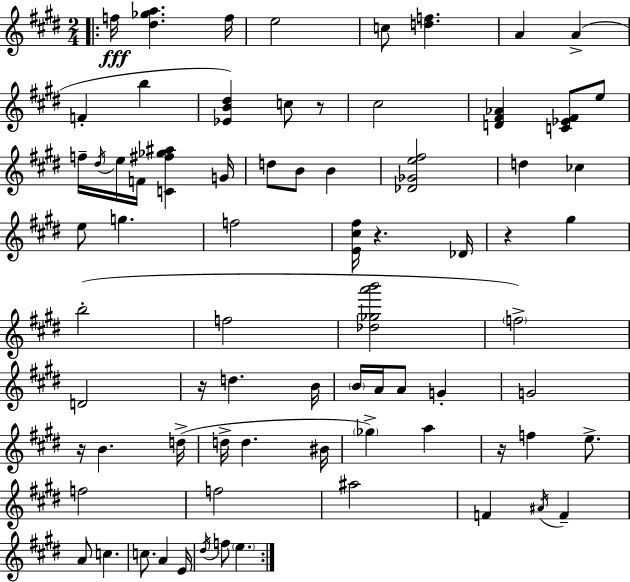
{
  \clef treble
  \numericTimeSignature
  \time 2/4
  \key e \major
  \repeat volta 2 { \bar ".|:" f''16\fff <dis'' ges'' a''>4. f''16 | e''2 | c''8 <d'' f''>4. | a'4 a'4->( | \break f'4-. b''4 | <ees' b' dis''>4) c''8 r8 | cis''2 | <d' fis' aes'>4 <c' ees' fis'>8 e''8 | \break f''16-- \acciaccatura { dis''16 } e''16 f'16 <c' fis'' ges'' ais''>4 g'16 | d''8 b'8 b'4 | <des' ges' e'' fis''>2 | d''4 ces''4 | \break e''8 g''4. | f''2 | <e' cis'' fis''>16 r4. des'16 | r4 gis''4 | \break b''2-.( | f''2 | <des'' ges'' a''' b'''>2 | \parenthesize f''2->) | \break d'2 | r16 d''4. b'16 | \parenthesize b'16 a'16 a'8 g'4-. | g'2 | \break r16 b'4. d''16->( | d''16-> d''4. bis'16 | \parenthesize ges''4->) a''4 | r16 f''4 e''8.-> | \break f''2 | f''2 | ais''2 | f'4 \acciaccatura { ais'16 } f'4-- | \break a'8 c''4. | c''8. a'4 e'16 | \acciaccatura { dis''16 } f''8 \parenthesize e''4. | }
}